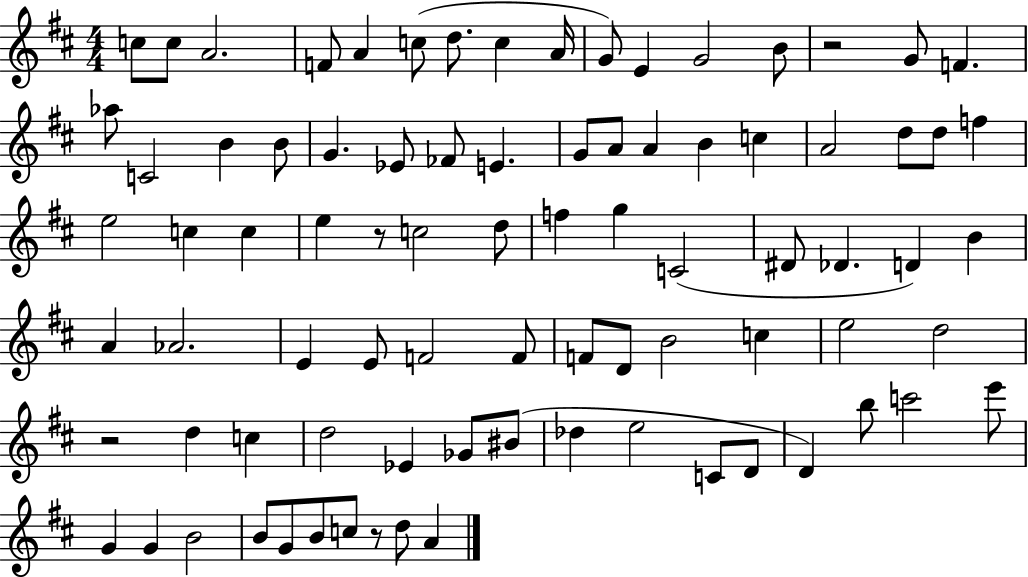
X:1
T:
M:4/4
L:1/8
K:D
=c =c A6 | =F A2 (=c d3/2 =c2 A/2 | G) E2 G4 B | z4 G =F3 |
_a =C4 B2 B | G3 _E _F =E3 | G A A2 B2 =c2 | A4 d d =f2 |
e4 =c2 =c2 | e2 z =c4 d | =f2 g2 (=C4 | ^D _D3 =D2) B2 |
A2 _A6 | E2 E =F4 =F | =F D B4 =c2 | e4 d4 |
z4 d2 =c2 | d4 _E2 _G (^B | _d2 e4 =C =D | D2) b =c'4 e' |
G2 G2 B4 | B G B =c z d A2 |]